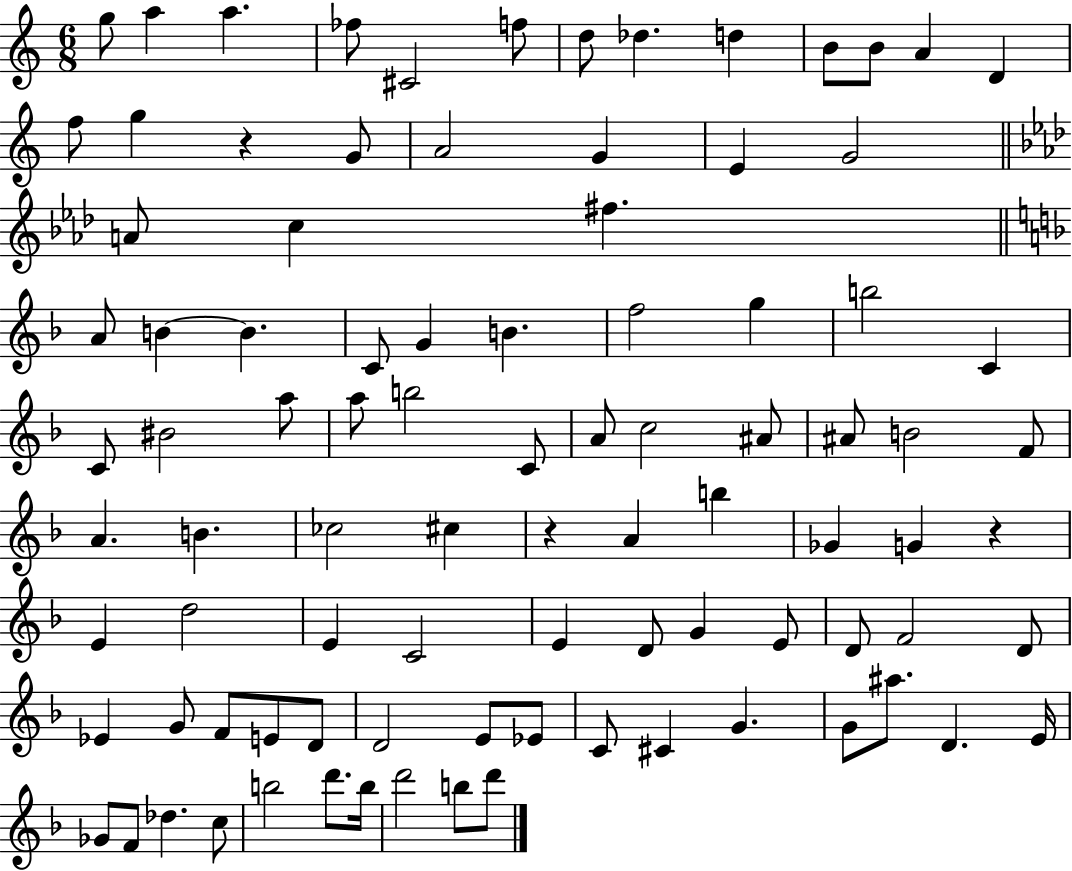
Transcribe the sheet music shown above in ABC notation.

X:1
T:
M:6/8
L:1/8
K:C
g a2 a3 | _f ^C4 =f | d _d3 =d2 | B B A2 D2 |
f g2 z2 G | A4 G2 | E2 G4 ||
K:Ab
=A c2 ^f3 ||
K:F
A =B2- =B3 | C G2 =B3 | f4 g2 | =b4 C2 |
C ^B4 a | a =b4 C | A c4 ^A | ^A =B4 F |
A3 =B3 | _c4 ^c2 | z2 A2 =b2 | _G2 =G2 z2 |
E2 d4 | E2 C4 | E2 D G2 E | D F4 D |
_E2 G F =E D | D4 E _E | C ^C2 G3 | G ^a3/2 D3 E/2 |
_G F _d3 c | =b4 d'3/2 =b/2 | d'4 =b d' |]